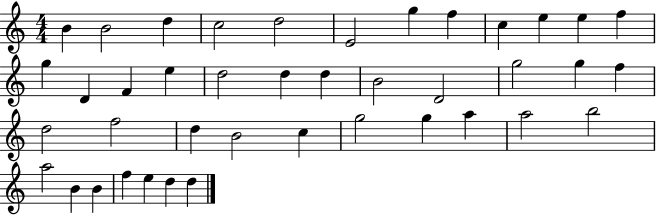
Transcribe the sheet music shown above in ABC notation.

X:1
T:
M:4/4
L:1/8
K:C
B2 B4 d2 | c4 d4 | E4 g2 f2 | c2 e2 e2 f2 |
g2 D2 F2 e2 | d4 d2 d2 | B4 D4 | g4 g2 f2 |
d4 f4 | d2 B4 c2 | g4 g2 a2 | a4 b4 |
a4 B2 B2 | f2 e2 d2 d2 |]